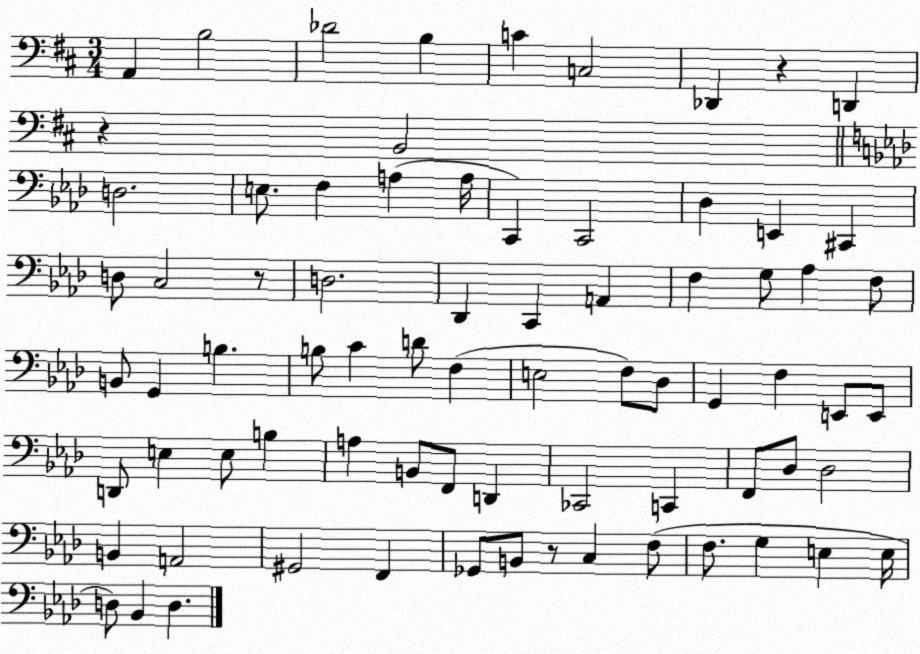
X:1
T:
M:3/4
L:1/8
K:D clef=bass
A,,2 B,4 | _D4 B,2 | =C2 =C,4 | _D,,2 z2 =D,,2 |
z2 B,,4 ||
K:Fm clef=bass
=D,6 | =E,3/2 F,2 (=A,2 =A,/2 | C,,2) C,,4 | D,2 =E,,2 ^C,,2 |
=D, C,4 z | =D,6 | D,,2 C,,2 =A,,2 | F,2 G, A,2 F, |
=B,, G,,2 =B,3 | =B, C2 =D (F,2 | =E,4 F,) D, | G,,2 F,2 =E,, =E,, |
=D,, =E,2 =E, =B,2 | =A,2 =B,, F,, =D,,2 | _C,,4 =C,,2 | F,, D, D,4 |
=B,,2 =A,,4 | ^G,,4 F,,2 | _G,, =B,, z C,2 (F, | F,3/2 G,2 =E,2 =E,/2 |
=D,) B,,2 =D,3 |]